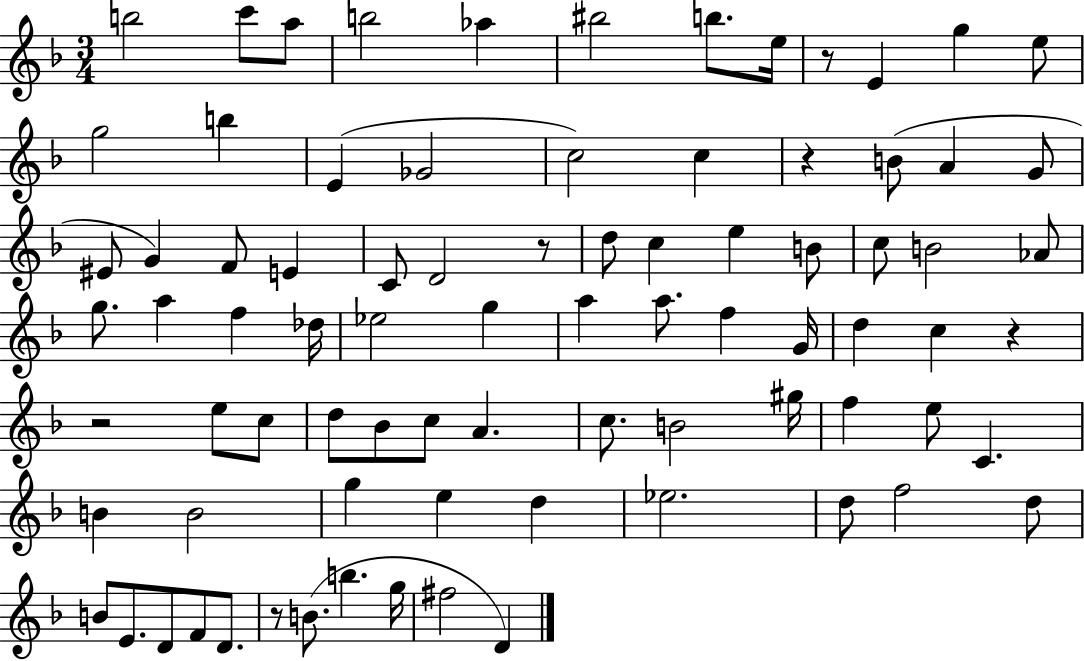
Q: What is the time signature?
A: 3/4